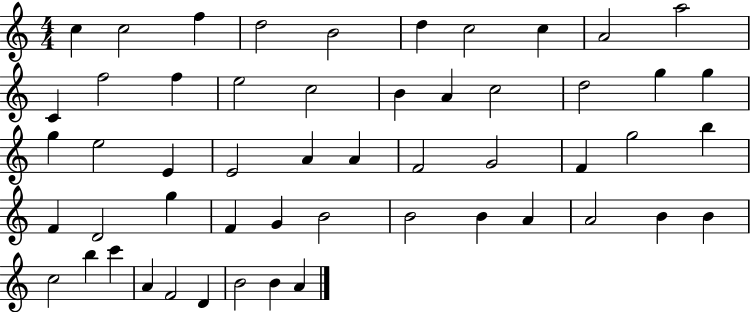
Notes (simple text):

C5/q C5/h F5/q D5/h B4/h D5/q C5/h C5/q A4/h A5/h C4/q F5/h F5/q E5/h C5/h B4/q A4/q C5/h D5/h G5/q G5/q G5/q E5/h E4/q E4/h A4/q A4/q F4/h G4/h F4/q G5/h B5/q F4/q D4/h G5/q F4/q G4/q B4/h B4/h B4/q A4/q A4/h B4/q B4/q C5/h B5/q C6/q A4/q F4/h D4/q B4/h B4/q A4/q